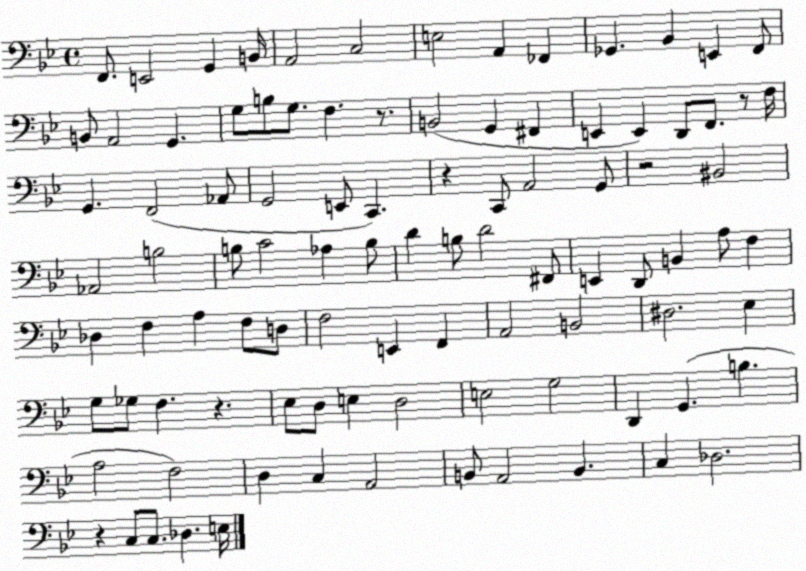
X:1
T:
M:C
L:1/8
K:Bb clef=bass
F,,3/2 =E,,4 G,,2 =B,,/2 | A,,4 C,4 | =E,4 A,,2 _F,,2 | _G,,3 B,,2 =E,,2 F,, |
=B,, A,,4 G,,3 | G, =B, G,3/2 F,3 z3/2 | (=B,,4 G,,2 ^F,,2 | =E,,2 =E,,2) D,, F,,3/2 z F,/2 |
G,,3 (F,,4 _A,, | G,,4 =E,, C,,3) | z2 C,, A,,4 G,, | z4 ^B,,4 |
_A,,4 =B,4 | =B, C4 _A,2 =B, | D2 =B, D4 ^F,, | =E,,2 D,, =B,,2 A, F,2 |
_D,2 F,2 A,2 F, =D, | F,4 =E,,2 F,,2 | A,,4 =B,,4 | ^D,6 E,2 |
G, _G, F,3 z3 | E, D, =E,2 D,4 | =E,4 G,4 | D,,2 (G,,3 =B,3 |
A,4 F,4) | D,2 C,2 A,,4 | =B,, A,,4 =B,,3 | C,2 _D,6 |
z2 C, C,3/2 _D,3 =E,/2 |]